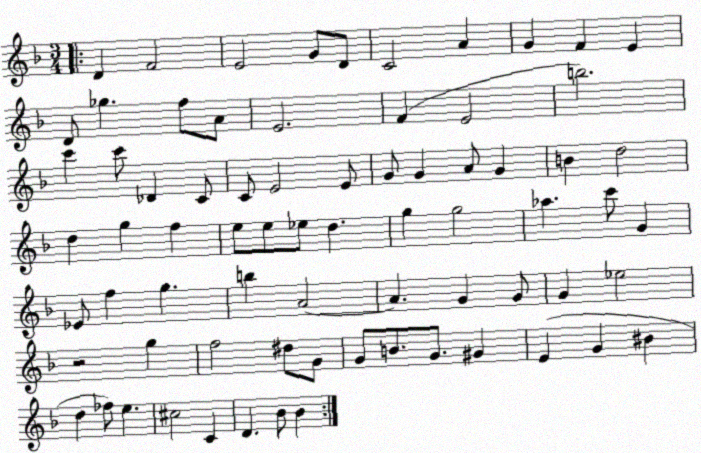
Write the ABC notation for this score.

X:1
T:
M:3/4
L:1/8
K:F
|: D2 F4 | E4 G D | C4 A2 | G2 F2 E2 |
D _g3 f A | E6 | (F2 E4 | =b6) |
c'2 c' _D2 C | C E4 E | G G2 A G2 | =B2 d4 |
d2 g2 f2 | e e _e d3 | g2 g4 | _a3 c' G2 |
_E f2 g3 | =b2 A4- | A3 G2 G | G2 _e4 |
z4 g2 | f4 ^d G | G =B3/2 G3/2 ^G2 | (E2 G2 ^B2 |
d2 _f) e3 | ^c4 =C2 | D3 B B2 :|